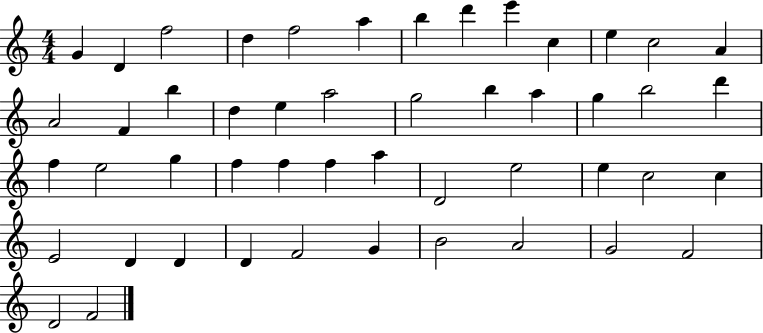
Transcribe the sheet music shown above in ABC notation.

X:1
T:
M:4/4
L:1/8
K:C
G2 D2 f4 | d2 f4 a2 | b2 d'2 e'2 c2 | e2 c4 A2 |
A4 F2 b2 | d2 e2 a4 | g4 b2 a2 | g2 b4 d'2 |
f2 e4 g2 | f2 f2 f2 a2 | D4 e4 | e2 c4 c2 |
E4 D2 D2 | D2 F4 G2 | B4 A4 | G4 F4 |
D4 F4 |]